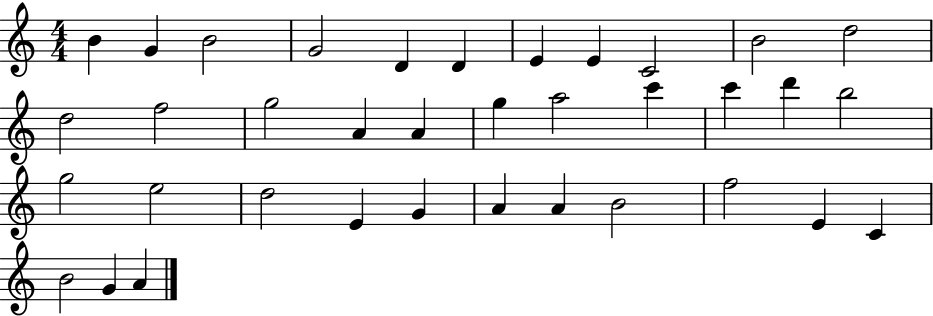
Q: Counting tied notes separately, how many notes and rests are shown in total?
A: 36